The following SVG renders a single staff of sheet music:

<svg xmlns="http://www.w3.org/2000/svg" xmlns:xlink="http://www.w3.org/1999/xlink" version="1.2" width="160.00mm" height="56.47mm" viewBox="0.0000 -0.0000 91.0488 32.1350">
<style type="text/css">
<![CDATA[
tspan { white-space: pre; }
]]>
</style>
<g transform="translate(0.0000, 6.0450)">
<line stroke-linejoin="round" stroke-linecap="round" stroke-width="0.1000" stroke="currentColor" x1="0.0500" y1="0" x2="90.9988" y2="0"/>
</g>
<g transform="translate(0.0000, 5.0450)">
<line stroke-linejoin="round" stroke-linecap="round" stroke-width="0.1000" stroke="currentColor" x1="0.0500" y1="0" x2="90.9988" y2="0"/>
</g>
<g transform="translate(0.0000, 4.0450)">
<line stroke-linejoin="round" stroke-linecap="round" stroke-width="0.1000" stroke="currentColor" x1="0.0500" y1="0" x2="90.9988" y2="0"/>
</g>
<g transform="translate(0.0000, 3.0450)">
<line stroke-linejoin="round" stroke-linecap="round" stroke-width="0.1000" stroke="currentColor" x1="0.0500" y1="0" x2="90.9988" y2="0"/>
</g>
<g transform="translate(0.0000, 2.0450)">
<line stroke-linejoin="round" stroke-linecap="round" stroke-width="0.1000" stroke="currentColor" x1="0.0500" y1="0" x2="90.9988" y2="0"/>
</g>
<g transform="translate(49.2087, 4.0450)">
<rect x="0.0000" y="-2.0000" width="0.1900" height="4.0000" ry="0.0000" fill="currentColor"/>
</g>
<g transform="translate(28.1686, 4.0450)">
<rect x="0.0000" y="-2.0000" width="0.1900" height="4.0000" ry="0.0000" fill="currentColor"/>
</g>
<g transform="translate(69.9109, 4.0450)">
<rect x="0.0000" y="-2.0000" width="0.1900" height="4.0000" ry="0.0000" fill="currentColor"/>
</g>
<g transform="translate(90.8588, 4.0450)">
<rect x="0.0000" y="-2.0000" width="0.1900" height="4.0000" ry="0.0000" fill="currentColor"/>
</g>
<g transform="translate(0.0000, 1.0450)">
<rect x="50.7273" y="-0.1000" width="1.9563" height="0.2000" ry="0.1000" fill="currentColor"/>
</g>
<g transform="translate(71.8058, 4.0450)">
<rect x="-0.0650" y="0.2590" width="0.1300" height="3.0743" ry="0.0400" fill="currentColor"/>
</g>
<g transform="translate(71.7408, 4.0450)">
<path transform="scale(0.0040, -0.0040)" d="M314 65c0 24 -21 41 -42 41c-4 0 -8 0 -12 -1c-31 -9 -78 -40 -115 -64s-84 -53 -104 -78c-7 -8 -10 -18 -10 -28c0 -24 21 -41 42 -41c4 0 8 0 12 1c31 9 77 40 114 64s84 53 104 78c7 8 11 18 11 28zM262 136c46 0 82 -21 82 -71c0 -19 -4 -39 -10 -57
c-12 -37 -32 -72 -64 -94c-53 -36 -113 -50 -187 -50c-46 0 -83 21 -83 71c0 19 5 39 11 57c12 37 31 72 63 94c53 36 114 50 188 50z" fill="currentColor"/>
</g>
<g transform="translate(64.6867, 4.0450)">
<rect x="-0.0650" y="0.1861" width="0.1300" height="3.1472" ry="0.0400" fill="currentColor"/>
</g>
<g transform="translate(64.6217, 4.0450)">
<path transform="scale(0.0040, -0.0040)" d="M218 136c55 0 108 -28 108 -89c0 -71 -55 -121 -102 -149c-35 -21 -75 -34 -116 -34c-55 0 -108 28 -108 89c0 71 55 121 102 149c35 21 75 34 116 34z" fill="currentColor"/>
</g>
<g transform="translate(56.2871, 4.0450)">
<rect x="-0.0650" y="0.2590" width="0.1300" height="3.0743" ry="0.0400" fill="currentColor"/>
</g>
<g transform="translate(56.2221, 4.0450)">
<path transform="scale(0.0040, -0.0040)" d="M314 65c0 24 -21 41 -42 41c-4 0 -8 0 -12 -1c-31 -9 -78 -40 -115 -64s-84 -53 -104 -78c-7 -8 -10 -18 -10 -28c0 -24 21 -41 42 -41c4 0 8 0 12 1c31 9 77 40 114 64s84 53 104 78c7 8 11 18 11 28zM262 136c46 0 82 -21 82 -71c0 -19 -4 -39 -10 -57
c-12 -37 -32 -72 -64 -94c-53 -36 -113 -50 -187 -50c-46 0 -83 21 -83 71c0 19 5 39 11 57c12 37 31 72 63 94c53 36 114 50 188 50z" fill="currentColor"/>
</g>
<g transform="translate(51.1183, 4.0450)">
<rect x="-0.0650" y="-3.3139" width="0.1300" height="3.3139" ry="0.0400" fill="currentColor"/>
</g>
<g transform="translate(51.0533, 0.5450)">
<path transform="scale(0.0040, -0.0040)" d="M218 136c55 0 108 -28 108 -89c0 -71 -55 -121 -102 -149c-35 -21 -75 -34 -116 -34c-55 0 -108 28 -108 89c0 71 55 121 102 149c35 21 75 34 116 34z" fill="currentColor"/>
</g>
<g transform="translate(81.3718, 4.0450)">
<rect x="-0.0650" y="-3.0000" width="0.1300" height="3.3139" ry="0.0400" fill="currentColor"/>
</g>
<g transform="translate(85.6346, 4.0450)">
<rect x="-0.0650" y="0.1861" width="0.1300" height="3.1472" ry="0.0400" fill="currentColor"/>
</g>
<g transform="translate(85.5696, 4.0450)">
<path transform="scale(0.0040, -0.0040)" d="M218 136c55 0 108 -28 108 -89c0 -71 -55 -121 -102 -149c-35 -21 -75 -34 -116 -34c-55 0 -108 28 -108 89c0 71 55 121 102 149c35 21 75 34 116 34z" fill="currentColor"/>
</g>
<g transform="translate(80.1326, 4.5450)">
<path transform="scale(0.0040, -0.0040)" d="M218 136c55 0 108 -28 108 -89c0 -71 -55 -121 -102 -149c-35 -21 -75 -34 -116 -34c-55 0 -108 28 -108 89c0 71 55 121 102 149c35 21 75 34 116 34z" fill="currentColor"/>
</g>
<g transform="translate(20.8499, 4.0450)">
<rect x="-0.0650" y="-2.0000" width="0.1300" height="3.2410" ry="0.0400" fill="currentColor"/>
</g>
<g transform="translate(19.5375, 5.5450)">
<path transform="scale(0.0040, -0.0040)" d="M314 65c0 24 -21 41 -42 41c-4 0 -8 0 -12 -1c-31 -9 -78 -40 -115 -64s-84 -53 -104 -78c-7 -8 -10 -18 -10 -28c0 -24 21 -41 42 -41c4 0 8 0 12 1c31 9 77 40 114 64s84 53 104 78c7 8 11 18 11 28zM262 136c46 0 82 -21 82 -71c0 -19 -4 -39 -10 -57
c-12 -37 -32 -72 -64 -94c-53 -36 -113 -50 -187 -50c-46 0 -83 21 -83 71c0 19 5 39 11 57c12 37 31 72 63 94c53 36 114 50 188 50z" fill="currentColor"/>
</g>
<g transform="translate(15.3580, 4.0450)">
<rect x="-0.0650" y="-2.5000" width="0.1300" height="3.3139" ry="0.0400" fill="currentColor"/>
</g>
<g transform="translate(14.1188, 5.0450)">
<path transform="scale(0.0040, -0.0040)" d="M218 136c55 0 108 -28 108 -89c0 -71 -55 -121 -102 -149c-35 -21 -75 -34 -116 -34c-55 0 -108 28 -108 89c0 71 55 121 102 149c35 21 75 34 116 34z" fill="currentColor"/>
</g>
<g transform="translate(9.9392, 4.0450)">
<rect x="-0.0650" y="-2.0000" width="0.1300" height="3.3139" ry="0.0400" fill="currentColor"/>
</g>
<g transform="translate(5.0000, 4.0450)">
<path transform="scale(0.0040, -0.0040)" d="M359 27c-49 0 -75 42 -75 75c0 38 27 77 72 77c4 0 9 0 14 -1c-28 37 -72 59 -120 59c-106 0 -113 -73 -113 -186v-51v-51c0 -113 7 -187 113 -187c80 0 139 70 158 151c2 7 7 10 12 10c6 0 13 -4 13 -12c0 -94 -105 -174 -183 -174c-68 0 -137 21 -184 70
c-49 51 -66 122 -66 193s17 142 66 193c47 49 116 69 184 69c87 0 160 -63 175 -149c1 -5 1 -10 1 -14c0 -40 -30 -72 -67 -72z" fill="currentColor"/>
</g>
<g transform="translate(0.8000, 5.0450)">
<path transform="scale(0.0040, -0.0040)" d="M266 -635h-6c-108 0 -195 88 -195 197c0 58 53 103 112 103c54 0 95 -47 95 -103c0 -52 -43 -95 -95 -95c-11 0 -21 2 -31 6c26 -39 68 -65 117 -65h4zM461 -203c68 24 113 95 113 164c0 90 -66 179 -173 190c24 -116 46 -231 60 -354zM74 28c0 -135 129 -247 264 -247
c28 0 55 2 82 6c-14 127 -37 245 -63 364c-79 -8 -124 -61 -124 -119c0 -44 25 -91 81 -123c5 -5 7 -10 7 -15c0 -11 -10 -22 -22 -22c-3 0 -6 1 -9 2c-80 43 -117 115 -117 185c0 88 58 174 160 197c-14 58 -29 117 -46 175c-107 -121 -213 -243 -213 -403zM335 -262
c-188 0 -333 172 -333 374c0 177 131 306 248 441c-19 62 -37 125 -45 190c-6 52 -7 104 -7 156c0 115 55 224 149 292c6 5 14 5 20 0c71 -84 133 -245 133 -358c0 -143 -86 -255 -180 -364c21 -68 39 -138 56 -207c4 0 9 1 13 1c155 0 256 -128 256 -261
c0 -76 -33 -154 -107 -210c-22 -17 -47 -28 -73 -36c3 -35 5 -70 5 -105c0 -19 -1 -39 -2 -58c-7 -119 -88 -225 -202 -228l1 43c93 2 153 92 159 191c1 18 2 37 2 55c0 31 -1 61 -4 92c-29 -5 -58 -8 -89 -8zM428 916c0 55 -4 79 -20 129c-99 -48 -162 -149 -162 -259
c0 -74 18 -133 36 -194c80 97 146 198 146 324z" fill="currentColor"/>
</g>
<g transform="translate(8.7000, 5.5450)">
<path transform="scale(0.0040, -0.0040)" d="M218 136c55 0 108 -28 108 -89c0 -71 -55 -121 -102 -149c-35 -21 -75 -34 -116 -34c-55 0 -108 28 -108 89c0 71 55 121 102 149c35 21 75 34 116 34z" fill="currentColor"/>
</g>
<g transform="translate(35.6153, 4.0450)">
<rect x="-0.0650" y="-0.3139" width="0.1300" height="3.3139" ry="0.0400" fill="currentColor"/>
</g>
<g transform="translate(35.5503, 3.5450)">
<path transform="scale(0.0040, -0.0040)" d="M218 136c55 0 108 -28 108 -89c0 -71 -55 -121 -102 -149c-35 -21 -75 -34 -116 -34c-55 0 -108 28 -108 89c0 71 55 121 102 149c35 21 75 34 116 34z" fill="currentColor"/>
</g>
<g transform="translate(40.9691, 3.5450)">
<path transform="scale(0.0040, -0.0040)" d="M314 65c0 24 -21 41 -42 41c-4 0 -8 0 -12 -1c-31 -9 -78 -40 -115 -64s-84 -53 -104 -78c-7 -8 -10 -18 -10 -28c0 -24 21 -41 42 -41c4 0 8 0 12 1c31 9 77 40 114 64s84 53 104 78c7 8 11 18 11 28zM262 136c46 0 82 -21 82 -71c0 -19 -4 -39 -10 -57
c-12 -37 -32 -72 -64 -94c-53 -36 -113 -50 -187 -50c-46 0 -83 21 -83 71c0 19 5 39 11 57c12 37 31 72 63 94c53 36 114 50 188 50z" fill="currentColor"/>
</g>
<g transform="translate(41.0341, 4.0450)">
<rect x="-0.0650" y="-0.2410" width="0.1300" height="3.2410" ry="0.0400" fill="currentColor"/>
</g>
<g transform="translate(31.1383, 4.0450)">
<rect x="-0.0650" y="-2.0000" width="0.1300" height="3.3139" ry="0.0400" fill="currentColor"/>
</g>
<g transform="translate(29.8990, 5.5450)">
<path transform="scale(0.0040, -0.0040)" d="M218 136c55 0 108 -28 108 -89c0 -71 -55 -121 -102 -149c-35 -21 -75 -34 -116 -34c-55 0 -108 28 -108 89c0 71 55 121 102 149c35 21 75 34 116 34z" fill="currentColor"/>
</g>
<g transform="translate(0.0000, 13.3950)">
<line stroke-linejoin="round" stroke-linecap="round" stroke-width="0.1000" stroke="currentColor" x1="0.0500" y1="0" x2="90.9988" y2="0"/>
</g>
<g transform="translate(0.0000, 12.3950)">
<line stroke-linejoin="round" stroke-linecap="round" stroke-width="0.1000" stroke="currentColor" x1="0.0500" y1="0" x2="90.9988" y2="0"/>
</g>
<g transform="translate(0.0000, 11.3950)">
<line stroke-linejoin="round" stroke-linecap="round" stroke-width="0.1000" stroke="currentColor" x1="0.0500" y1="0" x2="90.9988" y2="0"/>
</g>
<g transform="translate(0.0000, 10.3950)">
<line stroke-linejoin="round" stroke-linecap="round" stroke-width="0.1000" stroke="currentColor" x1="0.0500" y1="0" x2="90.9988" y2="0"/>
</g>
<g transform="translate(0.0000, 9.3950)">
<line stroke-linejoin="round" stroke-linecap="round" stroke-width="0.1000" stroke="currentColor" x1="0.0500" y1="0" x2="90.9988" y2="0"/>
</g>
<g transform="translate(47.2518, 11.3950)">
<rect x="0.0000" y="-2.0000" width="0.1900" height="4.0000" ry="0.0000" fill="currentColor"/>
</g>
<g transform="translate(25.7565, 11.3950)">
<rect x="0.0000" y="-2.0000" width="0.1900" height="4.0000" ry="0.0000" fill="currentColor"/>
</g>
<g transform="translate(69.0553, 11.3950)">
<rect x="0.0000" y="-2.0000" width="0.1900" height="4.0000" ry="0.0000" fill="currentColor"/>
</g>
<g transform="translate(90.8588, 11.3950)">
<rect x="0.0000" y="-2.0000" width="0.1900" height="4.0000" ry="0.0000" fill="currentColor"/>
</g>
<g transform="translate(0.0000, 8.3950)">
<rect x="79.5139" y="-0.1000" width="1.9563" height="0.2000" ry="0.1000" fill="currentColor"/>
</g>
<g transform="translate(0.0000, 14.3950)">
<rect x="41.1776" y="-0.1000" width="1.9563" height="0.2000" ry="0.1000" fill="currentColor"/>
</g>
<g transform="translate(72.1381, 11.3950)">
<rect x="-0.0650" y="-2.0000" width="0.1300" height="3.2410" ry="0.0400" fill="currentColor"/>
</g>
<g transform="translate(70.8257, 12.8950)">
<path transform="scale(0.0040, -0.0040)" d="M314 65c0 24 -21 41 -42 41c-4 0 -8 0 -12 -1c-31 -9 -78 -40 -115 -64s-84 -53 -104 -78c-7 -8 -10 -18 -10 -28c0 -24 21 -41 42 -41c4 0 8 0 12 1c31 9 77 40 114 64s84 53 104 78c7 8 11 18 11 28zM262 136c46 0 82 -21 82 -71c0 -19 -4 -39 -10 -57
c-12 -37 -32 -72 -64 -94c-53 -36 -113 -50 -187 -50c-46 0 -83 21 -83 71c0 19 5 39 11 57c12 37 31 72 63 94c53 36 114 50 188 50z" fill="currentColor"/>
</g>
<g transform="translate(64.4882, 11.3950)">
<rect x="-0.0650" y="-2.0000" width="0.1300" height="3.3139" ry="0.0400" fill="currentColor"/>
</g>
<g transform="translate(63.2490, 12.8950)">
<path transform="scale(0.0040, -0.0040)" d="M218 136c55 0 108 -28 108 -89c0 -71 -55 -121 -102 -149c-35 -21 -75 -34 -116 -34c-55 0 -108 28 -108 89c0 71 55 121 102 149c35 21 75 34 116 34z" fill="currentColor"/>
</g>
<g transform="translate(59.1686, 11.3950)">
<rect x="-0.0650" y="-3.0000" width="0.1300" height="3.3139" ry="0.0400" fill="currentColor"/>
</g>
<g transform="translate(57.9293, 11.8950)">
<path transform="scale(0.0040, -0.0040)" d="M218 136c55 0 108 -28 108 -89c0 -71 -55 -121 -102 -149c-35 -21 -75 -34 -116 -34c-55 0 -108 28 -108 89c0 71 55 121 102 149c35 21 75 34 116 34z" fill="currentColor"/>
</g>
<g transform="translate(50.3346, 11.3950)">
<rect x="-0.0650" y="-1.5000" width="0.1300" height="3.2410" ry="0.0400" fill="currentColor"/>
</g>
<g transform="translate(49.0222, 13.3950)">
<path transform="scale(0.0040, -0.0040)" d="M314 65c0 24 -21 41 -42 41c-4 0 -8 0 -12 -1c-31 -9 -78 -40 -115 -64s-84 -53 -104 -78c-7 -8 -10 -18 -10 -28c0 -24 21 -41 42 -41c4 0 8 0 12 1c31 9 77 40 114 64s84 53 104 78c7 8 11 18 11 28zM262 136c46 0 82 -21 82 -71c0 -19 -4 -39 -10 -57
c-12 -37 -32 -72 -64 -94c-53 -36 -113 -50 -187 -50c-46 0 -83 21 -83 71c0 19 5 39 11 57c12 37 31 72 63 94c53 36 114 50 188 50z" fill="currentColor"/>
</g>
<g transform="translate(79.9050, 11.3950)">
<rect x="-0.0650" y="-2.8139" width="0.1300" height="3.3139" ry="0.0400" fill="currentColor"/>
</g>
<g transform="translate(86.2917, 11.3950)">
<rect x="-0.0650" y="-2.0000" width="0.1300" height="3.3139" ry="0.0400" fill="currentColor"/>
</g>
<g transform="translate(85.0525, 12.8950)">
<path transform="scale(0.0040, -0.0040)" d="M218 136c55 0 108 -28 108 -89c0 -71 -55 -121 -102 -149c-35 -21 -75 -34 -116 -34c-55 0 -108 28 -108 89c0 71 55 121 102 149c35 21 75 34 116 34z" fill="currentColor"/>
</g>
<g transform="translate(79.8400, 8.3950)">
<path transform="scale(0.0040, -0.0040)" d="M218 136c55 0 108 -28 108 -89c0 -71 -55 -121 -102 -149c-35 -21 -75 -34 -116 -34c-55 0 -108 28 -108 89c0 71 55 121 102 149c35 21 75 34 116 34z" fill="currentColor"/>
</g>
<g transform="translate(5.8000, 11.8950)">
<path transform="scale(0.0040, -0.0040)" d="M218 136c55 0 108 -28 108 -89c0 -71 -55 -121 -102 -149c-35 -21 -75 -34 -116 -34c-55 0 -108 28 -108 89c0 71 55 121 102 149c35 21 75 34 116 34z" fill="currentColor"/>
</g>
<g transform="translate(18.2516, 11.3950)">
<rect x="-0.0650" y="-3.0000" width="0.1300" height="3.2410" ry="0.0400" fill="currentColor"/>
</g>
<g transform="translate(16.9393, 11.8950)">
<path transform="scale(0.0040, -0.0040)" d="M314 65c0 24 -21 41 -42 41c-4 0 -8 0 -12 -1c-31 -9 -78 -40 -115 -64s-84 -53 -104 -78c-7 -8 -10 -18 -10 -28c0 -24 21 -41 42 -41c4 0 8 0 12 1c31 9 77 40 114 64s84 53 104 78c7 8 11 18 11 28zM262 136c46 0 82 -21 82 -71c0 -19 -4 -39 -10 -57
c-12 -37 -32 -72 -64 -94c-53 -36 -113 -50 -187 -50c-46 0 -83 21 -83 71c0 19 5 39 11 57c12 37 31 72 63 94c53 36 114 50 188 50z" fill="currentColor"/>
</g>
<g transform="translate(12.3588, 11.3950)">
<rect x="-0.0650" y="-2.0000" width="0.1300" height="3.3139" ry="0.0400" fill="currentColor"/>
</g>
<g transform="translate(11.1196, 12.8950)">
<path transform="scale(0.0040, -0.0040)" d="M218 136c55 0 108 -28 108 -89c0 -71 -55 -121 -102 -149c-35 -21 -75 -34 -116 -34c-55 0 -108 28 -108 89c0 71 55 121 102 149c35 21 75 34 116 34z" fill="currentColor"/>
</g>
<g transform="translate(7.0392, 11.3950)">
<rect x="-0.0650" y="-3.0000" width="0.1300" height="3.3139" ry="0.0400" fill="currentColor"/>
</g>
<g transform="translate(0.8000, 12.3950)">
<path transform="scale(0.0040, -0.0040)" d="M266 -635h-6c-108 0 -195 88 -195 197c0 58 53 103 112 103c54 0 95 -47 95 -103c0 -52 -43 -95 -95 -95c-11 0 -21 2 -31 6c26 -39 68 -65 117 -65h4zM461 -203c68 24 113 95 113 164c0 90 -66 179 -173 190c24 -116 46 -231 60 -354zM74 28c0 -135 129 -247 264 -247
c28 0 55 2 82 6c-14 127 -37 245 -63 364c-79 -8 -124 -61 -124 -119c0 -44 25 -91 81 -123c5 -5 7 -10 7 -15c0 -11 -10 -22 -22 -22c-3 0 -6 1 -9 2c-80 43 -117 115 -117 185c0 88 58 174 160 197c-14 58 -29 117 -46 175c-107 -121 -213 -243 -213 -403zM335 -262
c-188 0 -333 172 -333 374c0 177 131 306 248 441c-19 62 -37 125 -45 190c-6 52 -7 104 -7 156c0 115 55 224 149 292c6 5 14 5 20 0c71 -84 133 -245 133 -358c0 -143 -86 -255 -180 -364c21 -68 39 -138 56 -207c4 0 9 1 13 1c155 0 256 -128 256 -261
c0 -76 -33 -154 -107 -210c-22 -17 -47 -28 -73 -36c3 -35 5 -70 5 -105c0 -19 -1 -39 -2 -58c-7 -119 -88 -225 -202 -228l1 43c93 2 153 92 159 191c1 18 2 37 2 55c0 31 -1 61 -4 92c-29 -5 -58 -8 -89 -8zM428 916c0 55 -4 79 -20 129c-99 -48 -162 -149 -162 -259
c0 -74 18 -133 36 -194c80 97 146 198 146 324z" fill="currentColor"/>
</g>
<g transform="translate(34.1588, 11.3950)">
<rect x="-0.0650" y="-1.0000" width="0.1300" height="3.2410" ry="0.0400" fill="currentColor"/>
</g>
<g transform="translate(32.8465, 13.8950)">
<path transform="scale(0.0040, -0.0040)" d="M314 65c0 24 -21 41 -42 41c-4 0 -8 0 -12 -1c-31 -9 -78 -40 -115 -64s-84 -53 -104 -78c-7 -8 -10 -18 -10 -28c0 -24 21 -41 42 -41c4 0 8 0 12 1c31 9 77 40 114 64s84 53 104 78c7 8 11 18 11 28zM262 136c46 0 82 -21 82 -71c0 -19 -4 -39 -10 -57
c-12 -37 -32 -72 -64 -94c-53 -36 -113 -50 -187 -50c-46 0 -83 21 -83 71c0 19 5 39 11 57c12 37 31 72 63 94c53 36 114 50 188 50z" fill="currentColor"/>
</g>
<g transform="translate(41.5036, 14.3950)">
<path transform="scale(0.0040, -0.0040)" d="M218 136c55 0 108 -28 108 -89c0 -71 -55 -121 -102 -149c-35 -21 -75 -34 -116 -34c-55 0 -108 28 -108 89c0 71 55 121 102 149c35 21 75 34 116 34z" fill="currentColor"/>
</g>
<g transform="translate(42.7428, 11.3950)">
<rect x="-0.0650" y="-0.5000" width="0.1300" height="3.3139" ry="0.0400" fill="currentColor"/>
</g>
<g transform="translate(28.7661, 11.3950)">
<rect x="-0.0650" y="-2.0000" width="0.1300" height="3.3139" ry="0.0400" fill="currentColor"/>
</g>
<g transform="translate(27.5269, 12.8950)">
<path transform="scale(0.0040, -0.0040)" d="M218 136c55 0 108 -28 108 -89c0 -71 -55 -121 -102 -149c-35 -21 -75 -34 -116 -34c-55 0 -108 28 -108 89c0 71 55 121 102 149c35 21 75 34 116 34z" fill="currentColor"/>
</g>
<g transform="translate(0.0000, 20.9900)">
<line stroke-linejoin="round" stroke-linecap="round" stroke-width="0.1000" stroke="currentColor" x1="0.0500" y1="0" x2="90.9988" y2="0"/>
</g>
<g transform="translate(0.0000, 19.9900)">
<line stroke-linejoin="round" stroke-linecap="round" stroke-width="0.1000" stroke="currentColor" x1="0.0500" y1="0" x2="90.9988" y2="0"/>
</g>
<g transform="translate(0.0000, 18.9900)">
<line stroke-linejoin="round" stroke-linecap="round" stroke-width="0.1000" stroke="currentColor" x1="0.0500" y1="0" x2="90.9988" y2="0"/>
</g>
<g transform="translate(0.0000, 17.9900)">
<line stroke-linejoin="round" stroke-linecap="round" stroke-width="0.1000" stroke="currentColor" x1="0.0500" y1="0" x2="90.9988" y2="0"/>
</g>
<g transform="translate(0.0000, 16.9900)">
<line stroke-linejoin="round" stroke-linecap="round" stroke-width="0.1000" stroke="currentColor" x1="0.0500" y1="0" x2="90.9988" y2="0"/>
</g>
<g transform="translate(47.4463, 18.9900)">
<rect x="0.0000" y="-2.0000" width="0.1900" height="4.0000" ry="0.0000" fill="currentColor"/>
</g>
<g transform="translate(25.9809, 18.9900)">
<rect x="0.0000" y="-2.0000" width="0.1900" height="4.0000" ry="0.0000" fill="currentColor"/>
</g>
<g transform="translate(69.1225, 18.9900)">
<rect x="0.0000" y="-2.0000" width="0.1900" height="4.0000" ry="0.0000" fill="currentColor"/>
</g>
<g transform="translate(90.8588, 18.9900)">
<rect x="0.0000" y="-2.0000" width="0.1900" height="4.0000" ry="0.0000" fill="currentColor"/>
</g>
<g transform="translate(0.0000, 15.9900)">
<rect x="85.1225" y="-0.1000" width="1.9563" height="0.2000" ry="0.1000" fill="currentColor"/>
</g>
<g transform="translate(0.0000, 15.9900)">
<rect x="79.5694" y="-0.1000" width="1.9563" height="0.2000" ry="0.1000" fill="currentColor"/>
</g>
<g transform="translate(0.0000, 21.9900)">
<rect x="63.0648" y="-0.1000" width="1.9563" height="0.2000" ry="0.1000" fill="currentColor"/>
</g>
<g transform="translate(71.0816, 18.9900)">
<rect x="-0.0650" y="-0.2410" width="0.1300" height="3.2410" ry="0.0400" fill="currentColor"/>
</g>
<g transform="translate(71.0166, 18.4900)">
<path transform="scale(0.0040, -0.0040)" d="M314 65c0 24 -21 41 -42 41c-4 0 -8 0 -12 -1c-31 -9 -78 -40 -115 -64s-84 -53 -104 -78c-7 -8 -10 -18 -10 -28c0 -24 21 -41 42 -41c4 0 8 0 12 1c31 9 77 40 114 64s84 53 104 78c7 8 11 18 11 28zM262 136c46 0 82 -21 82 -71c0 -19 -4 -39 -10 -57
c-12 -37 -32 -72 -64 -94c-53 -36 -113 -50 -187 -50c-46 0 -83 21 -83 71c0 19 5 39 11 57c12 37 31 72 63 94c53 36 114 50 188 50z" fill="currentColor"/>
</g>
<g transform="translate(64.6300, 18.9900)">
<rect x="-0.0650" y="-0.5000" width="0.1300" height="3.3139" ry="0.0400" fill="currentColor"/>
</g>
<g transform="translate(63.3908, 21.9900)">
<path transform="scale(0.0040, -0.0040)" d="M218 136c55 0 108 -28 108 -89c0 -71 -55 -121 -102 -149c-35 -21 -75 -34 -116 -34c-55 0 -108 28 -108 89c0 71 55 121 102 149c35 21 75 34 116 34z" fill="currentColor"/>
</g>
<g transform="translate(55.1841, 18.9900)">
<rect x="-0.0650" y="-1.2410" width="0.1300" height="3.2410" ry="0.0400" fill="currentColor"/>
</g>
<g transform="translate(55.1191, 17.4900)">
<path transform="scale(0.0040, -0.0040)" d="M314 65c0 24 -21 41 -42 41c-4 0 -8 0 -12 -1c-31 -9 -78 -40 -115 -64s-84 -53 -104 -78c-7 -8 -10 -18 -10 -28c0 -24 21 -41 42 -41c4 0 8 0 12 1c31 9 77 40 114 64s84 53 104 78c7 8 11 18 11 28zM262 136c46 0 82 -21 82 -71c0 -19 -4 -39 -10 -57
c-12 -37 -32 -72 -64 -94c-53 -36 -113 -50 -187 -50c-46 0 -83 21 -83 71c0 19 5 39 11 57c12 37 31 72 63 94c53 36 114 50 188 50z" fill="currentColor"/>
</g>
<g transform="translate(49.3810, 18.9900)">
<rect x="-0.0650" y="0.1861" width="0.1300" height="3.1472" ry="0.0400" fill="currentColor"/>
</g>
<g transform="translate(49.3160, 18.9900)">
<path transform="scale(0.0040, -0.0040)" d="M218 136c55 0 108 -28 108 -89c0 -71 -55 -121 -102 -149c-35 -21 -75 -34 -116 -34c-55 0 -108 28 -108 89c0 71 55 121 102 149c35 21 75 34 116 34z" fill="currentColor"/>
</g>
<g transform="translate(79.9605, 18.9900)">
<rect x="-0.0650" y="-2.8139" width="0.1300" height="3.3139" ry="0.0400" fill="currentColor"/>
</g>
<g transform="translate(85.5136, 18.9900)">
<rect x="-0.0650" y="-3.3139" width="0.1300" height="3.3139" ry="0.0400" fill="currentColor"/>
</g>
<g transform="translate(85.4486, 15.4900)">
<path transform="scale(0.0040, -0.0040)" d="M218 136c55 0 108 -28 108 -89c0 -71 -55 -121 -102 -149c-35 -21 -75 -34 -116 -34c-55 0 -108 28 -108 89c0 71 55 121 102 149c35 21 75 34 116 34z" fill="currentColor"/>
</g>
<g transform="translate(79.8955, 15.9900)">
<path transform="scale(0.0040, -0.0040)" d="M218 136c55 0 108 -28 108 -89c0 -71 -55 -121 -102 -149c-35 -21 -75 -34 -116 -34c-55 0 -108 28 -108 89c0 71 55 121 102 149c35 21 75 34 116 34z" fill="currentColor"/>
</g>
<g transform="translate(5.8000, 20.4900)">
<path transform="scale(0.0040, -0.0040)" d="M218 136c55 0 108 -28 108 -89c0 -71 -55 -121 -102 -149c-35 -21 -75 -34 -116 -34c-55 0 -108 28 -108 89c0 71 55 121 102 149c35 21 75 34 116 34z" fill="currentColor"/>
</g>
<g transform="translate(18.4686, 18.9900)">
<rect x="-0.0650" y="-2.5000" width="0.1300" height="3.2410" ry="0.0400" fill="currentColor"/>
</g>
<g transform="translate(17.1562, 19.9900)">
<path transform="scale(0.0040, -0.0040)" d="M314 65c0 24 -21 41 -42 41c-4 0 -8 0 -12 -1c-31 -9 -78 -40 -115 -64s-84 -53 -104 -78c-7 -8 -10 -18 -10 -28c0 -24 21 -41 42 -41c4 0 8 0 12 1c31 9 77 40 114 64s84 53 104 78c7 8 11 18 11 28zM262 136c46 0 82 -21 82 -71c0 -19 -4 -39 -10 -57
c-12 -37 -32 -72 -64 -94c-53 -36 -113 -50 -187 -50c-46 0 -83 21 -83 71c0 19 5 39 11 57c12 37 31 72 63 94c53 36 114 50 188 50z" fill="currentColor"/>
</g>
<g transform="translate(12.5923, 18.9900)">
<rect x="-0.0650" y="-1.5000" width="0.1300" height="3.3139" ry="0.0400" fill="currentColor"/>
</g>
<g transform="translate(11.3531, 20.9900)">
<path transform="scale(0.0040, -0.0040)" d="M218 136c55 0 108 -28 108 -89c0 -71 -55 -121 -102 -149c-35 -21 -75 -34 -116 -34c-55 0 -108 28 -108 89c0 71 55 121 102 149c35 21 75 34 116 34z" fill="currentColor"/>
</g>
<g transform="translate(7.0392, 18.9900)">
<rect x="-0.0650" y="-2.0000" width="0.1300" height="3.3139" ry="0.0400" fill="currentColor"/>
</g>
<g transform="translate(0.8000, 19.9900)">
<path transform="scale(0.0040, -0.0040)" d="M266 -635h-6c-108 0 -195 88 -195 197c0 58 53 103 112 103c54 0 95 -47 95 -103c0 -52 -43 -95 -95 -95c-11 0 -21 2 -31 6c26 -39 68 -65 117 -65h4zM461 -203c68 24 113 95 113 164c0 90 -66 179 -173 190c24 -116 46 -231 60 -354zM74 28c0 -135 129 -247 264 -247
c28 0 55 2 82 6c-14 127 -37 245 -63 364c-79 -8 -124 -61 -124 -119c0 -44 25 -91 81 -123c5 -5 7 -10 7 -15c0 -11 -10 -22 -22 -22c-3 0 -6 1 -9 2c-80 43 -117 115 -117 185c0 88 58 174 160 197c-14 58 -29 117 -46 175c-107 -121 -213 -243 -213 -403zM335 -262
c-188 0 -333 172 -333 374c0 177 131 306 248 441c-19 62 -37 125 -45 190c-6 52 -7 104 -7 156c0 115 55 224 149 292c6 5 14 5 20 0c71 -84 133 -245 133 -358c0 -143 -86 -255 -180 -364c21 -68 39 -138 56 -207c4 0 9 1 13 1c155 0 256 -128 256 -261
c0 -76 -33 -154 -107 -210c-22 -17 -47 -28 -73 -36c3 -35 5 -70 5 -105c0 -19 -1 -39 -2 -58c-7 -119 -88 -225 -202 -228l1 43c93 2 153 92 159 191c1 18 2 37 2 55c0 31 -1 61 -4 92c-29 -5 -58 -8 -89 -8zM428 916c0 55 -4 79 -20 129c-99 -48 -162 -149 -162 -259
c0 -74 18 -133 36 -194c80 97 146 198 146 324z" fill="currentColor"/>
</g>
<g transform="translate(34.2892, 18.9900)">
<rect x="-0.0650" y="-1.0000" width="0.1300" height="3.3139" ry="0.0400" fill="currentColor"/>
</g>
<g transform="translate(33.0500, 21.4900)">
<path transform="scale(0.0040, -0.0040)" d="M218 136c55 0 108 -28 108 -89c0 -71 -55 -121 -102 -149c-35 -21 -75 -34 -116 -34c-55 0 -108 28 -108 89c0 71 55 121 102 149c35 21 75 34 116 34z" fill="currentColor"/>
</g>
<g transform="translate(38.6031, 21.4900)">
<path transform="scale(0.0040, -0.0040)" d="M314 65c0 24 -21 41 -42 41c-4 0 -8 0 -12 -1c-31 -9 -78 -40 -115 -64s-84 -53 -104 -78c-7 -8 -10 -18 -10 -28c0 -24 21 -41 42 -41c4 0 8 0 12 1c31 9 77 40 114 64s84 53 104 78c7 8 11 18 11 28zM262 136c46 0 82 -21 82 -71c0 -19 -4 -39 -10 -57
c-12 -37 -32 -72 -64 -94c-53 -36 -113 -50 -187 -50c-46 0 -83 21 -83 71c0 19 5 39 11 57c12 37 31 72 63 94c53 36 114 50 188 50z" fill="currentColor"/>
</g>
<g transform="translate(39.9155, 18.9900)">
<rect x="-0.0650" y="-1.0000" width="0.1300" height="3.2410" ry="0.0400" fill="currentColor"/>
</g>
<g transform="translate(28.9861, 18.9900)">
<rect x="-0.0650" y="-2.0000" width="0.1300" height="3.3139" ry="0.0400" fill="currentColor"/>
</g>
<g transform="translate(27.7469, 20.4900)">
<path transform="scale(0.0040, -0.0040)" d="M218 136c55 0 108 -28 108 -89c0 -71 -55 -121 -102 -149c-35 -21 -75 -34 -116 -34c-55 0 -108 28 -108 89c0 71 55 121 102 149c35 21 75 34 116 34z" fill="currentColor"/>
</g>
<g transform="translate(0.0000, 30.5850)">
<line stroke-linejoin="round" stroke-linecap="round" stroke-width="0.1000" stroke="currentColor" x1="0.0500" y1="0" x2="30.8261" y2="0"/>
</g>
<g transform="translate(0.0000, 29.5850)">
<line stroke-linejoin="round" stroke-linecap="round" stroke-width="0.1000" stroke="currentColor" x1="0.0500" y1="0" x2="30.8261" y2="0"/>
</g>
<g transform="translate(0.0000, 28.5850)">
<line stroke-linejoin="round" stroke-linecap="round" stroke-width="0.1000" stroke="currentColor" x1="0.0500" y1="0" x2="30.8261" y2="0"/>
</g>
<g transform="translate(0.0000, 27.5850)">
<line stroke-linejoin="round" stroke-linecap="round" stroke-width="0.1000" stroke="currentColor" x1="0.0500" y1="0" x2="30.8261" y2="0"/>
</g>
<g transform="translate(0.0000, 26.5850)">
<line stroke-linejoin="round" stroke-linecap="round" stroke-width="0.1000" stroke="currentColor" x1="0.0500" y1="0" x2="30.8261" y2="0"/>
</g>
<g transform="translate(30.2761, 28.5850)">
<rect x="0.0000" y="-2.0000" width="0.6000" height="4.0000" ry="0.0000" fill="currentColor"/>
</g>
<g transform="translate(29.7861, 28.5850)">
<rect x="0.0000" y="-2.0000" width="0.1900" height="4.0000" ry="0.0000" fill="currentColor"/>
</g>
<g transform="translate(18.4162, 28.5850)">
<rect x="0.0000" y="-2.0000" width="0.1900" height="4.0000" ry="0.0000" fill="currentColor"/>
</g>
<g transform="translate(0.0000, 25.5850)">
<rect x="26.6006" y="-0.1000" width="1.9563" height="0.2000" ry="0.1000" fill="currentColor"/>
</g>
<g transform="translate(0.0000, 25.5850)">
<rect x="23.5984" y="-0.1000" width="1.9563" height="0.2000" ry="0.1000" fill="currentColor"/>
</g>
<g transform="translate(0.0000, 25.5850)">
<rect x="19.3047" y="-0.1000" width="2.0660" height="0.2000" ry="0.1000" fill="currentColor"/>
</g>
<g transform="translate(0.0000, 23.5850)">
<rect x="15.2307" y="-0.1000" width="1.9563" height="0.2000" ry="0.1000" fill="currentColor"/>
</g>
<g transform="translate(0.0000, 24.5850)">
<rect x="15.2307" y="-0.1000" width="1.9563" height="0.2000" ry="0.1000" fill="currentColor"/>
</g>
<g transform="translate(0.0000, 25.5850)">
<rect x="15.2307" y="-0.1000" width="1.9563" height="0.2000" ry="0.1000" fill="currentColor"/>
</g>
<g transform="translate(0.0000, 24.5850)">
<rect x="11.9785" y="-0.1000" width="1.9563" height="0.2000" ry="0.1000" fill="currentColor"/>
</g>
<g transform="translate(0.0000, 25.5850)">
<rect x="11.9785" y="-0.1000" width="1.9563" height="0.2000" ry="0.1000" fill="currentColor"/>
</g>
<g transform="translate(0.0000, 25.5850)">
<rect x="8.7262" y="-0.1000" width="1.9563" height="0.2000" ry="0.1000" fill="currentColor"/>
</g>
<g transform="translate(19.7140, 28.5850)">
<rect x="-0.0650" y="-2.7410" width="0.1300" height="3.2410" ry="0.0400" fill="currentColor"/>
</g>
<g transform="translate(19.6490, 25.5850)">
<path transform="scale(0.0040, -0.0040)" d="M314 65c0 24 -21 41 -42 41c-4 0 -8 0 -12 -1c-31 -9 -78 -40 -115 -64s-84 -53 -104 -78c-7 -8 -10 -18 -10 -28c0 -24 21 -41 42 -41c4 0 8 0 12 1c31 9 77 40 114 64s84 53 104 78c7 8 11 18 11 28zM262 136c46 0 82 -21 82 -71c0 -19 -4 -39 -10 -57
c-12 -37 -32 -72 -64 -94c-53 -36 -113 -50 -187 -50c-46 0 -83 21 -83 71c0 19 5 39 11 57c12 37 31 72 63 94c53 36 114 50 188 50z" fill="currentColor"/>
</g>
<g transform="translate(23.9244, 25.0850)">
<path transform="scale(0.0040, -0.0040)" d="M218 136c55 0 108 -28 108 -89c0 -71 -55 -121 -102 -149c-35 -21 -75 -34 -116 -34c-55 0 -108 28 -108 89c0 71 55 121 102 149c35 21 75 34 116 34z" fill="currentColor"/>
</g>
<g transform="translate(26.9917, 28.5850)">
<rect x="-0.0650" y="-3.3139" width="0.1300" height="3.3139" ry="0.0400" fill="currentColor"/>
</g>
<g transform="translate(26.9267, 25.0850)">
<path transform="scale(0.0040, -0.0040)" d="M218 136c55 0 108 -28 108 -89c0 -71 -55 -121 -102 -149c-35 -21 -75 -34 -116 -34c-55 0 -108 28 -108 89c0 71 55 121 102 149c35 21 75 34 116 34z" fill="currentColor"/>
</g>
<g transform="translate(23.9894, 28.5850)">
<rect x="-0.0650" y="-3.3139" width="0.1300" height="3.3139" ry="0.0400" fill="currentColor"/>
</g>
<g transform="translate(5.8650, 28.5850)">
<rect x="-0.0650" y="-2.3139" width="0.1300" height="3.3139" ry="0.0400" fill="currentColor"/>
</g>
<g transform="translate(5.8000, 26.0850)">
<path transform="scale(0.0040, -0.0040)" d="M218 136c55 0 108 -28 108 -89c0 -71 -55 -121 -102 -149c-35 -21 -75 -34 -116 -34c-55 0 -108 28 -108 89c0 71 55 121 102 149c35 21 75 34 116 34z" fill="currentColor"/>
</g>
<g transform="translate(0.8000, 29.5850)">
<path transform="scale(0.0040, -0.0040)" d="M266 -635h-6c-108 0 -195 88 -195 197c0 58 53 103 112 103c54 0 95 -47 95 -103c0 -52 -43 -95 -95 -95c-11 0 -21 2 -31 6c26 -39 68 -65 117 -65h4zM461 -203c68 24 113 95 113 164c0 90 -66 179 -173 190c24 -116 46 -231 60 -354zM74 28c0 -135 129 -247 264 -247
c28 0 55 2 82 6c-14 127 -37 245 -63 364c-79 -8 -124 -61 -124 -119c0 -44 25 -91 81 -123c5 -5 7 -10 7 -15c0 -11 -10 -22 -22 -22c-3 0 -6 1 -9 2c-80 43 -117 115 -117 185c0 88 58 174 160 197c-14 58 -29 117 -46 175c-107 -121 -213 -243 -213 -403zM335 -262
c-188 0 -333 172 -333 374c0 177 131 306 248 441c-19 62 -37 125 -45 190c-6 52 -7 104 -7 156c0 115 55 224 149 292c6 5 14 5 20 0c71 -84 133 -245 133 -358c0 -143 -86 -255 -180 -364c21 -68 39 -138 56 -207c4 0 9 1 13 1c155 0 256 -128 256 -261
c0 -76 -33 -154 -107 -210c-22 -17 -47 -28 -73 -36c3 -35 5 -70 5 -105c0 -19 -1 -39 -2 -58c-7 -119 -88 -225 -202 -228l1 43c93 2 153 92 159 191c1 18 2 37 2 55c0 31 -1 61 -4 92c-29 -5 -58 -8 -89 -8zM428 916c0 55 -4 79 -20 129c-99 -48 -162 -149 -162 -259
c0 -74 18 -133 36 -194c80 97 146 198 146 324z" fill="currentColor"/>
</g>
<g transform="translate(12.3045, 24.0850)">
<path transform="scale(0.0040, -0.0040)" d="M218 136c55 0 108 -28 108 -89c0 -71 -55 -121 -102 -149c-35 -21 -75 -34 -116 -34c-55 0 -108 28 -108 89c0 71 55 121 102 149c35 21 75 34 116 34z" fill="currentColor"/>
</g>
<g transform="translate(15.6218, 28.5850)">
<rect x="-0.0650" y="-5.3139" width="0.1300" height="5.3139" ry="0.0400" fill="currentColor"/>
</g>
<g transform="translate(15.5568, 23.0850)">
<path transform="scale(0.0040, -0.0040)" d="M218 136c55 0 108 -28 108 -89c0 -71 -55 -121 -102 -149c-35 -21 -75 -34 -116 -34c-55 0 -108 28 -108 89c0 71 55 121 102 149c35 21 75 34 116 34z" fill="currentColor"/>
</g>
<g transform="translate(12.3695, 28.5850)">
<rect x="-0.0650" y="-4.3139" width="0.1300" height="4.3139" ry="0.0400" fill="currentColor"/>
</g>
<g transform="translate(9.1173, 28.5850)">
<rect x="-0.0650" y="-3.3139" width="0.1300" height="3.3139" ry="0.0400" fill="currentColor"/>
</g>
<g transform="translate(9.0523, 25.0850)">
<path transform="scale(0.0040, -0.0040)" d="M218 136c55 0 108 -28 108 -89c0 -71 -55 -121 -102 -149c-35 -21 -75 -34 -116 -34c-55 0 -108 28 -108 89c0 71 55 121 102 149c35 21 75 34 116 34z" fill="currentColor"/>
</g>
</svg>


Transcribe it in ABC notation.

X:1
T:
M:C
L:1/8
K:C
F2 G2 F4 | F2 c2 c4 | b2 B4 B2 | B4 A2 B2 |
A2 F2 A4 | F2 D4 C2 | E4 A2 F2 | F4 a2 F2 |
F2 E2 G4 | F2 D2 D4 | B2 e4 C2 | c4 a2 b2 |
g2 b2 d'2 f'2 | a4 b2 b2 |]